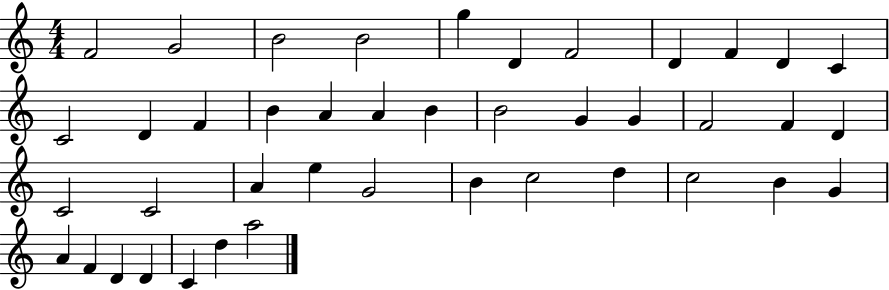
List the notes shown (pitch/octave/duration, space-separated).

F4/h G4/h B4/h B4/h G5/q D4/q F4/h D4/q F4/q D4/q C4/q C4/h D4/q F4/q B4/q A4/q A4/q B4/q B4/h G4/q G4/q F4/h F4/q D4/q C4/h C4/h A4/q E5/q G4/h B4/q C5/h D5/q C5/h B4/q G4/q A4/q F4/q D4/q D4/q C4/q D5/q A5/h